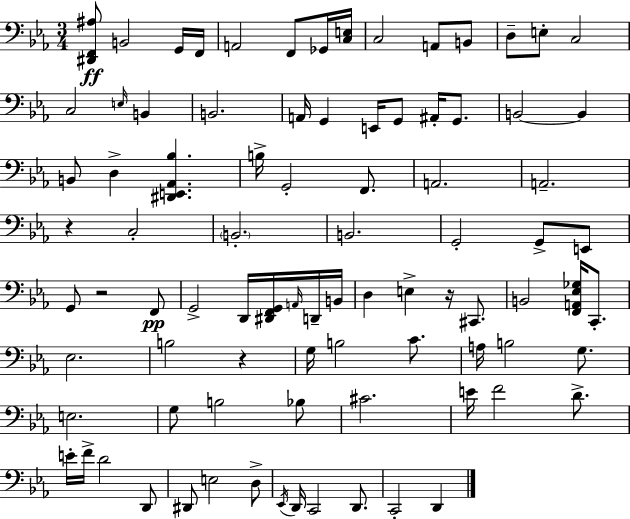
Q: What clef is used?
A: bass